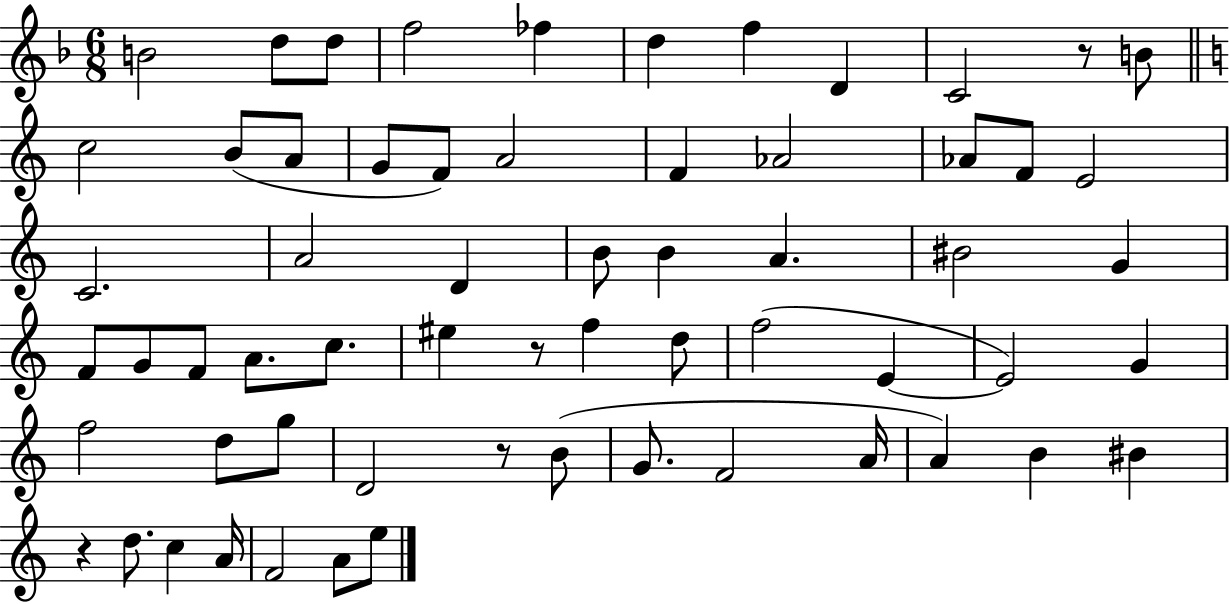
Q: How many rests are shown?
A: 4